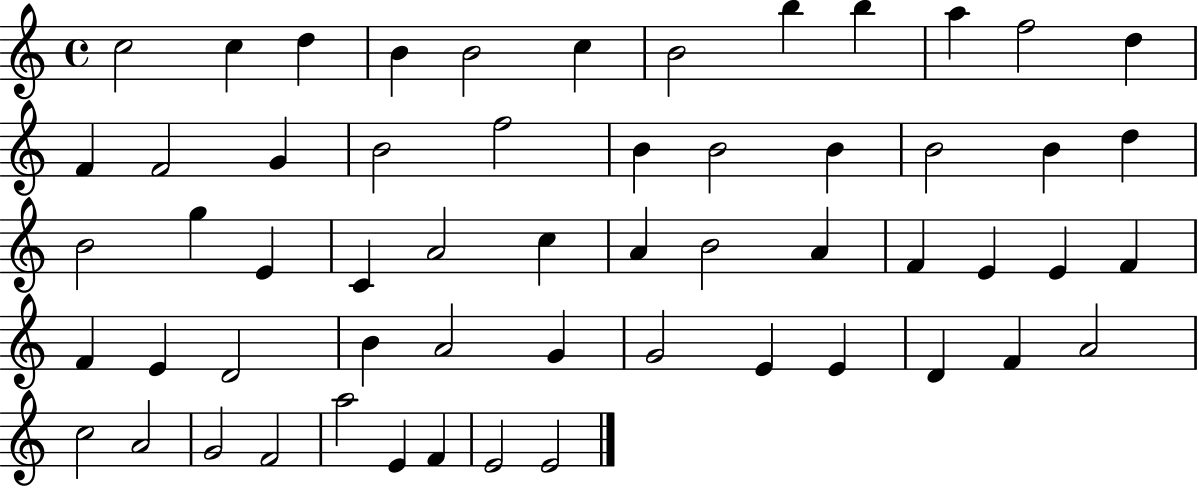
{
  \clef treble
  \time 4/4
  \defaultTimeSignature
  \key c \major
  c''2 c''4 d''4 | b'4 b'2 c''4 | b'2 b''4 b''4 | a''4 f''2 d''4 | \break f'4 f'2 g'4 | b'2 f''2 | b'4 b'2 b'4 | b'2 b'4 d''4 | \break b'2 g''4 e'4 | c'4 a'2 c''4 | a'4 b'2 a'4 | f'4 e'4 e'4 f'4 | \break f'4 e'4 d'2 | b'4 a'2 g'4 | g'2 e'4 e'4 | d'4 f'4 a'2 | \break c''2 a'2 | g'2 f'2 | a''2 e'4 f'4 | e'2 e'2 | \break \bar "|."
}